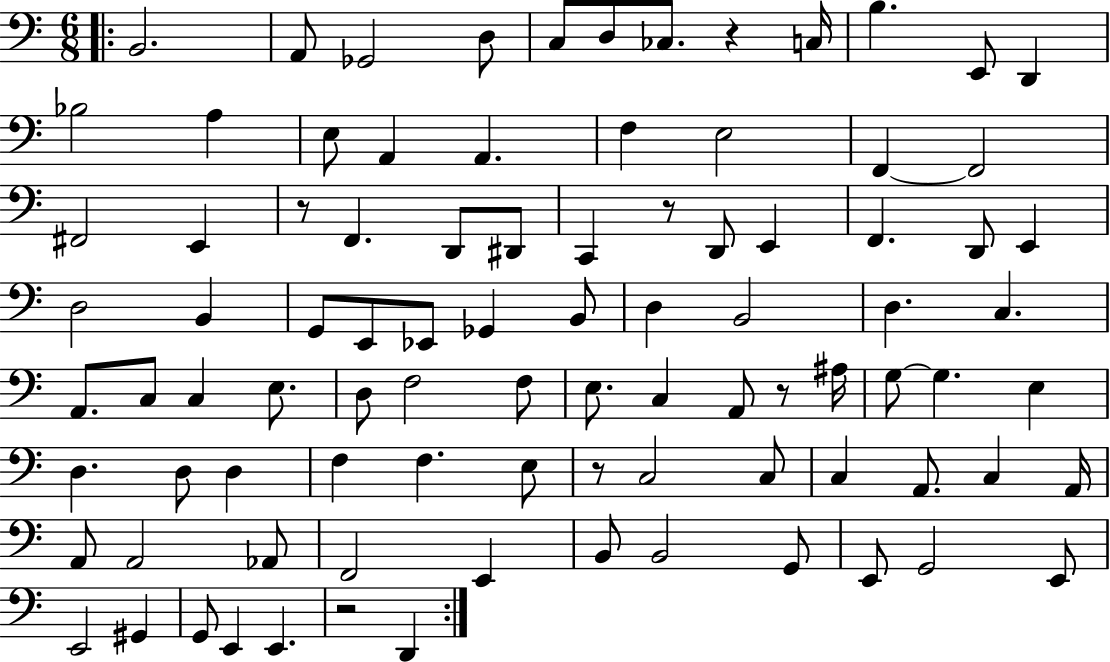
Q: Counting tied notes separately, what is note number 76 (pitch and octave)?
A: G2